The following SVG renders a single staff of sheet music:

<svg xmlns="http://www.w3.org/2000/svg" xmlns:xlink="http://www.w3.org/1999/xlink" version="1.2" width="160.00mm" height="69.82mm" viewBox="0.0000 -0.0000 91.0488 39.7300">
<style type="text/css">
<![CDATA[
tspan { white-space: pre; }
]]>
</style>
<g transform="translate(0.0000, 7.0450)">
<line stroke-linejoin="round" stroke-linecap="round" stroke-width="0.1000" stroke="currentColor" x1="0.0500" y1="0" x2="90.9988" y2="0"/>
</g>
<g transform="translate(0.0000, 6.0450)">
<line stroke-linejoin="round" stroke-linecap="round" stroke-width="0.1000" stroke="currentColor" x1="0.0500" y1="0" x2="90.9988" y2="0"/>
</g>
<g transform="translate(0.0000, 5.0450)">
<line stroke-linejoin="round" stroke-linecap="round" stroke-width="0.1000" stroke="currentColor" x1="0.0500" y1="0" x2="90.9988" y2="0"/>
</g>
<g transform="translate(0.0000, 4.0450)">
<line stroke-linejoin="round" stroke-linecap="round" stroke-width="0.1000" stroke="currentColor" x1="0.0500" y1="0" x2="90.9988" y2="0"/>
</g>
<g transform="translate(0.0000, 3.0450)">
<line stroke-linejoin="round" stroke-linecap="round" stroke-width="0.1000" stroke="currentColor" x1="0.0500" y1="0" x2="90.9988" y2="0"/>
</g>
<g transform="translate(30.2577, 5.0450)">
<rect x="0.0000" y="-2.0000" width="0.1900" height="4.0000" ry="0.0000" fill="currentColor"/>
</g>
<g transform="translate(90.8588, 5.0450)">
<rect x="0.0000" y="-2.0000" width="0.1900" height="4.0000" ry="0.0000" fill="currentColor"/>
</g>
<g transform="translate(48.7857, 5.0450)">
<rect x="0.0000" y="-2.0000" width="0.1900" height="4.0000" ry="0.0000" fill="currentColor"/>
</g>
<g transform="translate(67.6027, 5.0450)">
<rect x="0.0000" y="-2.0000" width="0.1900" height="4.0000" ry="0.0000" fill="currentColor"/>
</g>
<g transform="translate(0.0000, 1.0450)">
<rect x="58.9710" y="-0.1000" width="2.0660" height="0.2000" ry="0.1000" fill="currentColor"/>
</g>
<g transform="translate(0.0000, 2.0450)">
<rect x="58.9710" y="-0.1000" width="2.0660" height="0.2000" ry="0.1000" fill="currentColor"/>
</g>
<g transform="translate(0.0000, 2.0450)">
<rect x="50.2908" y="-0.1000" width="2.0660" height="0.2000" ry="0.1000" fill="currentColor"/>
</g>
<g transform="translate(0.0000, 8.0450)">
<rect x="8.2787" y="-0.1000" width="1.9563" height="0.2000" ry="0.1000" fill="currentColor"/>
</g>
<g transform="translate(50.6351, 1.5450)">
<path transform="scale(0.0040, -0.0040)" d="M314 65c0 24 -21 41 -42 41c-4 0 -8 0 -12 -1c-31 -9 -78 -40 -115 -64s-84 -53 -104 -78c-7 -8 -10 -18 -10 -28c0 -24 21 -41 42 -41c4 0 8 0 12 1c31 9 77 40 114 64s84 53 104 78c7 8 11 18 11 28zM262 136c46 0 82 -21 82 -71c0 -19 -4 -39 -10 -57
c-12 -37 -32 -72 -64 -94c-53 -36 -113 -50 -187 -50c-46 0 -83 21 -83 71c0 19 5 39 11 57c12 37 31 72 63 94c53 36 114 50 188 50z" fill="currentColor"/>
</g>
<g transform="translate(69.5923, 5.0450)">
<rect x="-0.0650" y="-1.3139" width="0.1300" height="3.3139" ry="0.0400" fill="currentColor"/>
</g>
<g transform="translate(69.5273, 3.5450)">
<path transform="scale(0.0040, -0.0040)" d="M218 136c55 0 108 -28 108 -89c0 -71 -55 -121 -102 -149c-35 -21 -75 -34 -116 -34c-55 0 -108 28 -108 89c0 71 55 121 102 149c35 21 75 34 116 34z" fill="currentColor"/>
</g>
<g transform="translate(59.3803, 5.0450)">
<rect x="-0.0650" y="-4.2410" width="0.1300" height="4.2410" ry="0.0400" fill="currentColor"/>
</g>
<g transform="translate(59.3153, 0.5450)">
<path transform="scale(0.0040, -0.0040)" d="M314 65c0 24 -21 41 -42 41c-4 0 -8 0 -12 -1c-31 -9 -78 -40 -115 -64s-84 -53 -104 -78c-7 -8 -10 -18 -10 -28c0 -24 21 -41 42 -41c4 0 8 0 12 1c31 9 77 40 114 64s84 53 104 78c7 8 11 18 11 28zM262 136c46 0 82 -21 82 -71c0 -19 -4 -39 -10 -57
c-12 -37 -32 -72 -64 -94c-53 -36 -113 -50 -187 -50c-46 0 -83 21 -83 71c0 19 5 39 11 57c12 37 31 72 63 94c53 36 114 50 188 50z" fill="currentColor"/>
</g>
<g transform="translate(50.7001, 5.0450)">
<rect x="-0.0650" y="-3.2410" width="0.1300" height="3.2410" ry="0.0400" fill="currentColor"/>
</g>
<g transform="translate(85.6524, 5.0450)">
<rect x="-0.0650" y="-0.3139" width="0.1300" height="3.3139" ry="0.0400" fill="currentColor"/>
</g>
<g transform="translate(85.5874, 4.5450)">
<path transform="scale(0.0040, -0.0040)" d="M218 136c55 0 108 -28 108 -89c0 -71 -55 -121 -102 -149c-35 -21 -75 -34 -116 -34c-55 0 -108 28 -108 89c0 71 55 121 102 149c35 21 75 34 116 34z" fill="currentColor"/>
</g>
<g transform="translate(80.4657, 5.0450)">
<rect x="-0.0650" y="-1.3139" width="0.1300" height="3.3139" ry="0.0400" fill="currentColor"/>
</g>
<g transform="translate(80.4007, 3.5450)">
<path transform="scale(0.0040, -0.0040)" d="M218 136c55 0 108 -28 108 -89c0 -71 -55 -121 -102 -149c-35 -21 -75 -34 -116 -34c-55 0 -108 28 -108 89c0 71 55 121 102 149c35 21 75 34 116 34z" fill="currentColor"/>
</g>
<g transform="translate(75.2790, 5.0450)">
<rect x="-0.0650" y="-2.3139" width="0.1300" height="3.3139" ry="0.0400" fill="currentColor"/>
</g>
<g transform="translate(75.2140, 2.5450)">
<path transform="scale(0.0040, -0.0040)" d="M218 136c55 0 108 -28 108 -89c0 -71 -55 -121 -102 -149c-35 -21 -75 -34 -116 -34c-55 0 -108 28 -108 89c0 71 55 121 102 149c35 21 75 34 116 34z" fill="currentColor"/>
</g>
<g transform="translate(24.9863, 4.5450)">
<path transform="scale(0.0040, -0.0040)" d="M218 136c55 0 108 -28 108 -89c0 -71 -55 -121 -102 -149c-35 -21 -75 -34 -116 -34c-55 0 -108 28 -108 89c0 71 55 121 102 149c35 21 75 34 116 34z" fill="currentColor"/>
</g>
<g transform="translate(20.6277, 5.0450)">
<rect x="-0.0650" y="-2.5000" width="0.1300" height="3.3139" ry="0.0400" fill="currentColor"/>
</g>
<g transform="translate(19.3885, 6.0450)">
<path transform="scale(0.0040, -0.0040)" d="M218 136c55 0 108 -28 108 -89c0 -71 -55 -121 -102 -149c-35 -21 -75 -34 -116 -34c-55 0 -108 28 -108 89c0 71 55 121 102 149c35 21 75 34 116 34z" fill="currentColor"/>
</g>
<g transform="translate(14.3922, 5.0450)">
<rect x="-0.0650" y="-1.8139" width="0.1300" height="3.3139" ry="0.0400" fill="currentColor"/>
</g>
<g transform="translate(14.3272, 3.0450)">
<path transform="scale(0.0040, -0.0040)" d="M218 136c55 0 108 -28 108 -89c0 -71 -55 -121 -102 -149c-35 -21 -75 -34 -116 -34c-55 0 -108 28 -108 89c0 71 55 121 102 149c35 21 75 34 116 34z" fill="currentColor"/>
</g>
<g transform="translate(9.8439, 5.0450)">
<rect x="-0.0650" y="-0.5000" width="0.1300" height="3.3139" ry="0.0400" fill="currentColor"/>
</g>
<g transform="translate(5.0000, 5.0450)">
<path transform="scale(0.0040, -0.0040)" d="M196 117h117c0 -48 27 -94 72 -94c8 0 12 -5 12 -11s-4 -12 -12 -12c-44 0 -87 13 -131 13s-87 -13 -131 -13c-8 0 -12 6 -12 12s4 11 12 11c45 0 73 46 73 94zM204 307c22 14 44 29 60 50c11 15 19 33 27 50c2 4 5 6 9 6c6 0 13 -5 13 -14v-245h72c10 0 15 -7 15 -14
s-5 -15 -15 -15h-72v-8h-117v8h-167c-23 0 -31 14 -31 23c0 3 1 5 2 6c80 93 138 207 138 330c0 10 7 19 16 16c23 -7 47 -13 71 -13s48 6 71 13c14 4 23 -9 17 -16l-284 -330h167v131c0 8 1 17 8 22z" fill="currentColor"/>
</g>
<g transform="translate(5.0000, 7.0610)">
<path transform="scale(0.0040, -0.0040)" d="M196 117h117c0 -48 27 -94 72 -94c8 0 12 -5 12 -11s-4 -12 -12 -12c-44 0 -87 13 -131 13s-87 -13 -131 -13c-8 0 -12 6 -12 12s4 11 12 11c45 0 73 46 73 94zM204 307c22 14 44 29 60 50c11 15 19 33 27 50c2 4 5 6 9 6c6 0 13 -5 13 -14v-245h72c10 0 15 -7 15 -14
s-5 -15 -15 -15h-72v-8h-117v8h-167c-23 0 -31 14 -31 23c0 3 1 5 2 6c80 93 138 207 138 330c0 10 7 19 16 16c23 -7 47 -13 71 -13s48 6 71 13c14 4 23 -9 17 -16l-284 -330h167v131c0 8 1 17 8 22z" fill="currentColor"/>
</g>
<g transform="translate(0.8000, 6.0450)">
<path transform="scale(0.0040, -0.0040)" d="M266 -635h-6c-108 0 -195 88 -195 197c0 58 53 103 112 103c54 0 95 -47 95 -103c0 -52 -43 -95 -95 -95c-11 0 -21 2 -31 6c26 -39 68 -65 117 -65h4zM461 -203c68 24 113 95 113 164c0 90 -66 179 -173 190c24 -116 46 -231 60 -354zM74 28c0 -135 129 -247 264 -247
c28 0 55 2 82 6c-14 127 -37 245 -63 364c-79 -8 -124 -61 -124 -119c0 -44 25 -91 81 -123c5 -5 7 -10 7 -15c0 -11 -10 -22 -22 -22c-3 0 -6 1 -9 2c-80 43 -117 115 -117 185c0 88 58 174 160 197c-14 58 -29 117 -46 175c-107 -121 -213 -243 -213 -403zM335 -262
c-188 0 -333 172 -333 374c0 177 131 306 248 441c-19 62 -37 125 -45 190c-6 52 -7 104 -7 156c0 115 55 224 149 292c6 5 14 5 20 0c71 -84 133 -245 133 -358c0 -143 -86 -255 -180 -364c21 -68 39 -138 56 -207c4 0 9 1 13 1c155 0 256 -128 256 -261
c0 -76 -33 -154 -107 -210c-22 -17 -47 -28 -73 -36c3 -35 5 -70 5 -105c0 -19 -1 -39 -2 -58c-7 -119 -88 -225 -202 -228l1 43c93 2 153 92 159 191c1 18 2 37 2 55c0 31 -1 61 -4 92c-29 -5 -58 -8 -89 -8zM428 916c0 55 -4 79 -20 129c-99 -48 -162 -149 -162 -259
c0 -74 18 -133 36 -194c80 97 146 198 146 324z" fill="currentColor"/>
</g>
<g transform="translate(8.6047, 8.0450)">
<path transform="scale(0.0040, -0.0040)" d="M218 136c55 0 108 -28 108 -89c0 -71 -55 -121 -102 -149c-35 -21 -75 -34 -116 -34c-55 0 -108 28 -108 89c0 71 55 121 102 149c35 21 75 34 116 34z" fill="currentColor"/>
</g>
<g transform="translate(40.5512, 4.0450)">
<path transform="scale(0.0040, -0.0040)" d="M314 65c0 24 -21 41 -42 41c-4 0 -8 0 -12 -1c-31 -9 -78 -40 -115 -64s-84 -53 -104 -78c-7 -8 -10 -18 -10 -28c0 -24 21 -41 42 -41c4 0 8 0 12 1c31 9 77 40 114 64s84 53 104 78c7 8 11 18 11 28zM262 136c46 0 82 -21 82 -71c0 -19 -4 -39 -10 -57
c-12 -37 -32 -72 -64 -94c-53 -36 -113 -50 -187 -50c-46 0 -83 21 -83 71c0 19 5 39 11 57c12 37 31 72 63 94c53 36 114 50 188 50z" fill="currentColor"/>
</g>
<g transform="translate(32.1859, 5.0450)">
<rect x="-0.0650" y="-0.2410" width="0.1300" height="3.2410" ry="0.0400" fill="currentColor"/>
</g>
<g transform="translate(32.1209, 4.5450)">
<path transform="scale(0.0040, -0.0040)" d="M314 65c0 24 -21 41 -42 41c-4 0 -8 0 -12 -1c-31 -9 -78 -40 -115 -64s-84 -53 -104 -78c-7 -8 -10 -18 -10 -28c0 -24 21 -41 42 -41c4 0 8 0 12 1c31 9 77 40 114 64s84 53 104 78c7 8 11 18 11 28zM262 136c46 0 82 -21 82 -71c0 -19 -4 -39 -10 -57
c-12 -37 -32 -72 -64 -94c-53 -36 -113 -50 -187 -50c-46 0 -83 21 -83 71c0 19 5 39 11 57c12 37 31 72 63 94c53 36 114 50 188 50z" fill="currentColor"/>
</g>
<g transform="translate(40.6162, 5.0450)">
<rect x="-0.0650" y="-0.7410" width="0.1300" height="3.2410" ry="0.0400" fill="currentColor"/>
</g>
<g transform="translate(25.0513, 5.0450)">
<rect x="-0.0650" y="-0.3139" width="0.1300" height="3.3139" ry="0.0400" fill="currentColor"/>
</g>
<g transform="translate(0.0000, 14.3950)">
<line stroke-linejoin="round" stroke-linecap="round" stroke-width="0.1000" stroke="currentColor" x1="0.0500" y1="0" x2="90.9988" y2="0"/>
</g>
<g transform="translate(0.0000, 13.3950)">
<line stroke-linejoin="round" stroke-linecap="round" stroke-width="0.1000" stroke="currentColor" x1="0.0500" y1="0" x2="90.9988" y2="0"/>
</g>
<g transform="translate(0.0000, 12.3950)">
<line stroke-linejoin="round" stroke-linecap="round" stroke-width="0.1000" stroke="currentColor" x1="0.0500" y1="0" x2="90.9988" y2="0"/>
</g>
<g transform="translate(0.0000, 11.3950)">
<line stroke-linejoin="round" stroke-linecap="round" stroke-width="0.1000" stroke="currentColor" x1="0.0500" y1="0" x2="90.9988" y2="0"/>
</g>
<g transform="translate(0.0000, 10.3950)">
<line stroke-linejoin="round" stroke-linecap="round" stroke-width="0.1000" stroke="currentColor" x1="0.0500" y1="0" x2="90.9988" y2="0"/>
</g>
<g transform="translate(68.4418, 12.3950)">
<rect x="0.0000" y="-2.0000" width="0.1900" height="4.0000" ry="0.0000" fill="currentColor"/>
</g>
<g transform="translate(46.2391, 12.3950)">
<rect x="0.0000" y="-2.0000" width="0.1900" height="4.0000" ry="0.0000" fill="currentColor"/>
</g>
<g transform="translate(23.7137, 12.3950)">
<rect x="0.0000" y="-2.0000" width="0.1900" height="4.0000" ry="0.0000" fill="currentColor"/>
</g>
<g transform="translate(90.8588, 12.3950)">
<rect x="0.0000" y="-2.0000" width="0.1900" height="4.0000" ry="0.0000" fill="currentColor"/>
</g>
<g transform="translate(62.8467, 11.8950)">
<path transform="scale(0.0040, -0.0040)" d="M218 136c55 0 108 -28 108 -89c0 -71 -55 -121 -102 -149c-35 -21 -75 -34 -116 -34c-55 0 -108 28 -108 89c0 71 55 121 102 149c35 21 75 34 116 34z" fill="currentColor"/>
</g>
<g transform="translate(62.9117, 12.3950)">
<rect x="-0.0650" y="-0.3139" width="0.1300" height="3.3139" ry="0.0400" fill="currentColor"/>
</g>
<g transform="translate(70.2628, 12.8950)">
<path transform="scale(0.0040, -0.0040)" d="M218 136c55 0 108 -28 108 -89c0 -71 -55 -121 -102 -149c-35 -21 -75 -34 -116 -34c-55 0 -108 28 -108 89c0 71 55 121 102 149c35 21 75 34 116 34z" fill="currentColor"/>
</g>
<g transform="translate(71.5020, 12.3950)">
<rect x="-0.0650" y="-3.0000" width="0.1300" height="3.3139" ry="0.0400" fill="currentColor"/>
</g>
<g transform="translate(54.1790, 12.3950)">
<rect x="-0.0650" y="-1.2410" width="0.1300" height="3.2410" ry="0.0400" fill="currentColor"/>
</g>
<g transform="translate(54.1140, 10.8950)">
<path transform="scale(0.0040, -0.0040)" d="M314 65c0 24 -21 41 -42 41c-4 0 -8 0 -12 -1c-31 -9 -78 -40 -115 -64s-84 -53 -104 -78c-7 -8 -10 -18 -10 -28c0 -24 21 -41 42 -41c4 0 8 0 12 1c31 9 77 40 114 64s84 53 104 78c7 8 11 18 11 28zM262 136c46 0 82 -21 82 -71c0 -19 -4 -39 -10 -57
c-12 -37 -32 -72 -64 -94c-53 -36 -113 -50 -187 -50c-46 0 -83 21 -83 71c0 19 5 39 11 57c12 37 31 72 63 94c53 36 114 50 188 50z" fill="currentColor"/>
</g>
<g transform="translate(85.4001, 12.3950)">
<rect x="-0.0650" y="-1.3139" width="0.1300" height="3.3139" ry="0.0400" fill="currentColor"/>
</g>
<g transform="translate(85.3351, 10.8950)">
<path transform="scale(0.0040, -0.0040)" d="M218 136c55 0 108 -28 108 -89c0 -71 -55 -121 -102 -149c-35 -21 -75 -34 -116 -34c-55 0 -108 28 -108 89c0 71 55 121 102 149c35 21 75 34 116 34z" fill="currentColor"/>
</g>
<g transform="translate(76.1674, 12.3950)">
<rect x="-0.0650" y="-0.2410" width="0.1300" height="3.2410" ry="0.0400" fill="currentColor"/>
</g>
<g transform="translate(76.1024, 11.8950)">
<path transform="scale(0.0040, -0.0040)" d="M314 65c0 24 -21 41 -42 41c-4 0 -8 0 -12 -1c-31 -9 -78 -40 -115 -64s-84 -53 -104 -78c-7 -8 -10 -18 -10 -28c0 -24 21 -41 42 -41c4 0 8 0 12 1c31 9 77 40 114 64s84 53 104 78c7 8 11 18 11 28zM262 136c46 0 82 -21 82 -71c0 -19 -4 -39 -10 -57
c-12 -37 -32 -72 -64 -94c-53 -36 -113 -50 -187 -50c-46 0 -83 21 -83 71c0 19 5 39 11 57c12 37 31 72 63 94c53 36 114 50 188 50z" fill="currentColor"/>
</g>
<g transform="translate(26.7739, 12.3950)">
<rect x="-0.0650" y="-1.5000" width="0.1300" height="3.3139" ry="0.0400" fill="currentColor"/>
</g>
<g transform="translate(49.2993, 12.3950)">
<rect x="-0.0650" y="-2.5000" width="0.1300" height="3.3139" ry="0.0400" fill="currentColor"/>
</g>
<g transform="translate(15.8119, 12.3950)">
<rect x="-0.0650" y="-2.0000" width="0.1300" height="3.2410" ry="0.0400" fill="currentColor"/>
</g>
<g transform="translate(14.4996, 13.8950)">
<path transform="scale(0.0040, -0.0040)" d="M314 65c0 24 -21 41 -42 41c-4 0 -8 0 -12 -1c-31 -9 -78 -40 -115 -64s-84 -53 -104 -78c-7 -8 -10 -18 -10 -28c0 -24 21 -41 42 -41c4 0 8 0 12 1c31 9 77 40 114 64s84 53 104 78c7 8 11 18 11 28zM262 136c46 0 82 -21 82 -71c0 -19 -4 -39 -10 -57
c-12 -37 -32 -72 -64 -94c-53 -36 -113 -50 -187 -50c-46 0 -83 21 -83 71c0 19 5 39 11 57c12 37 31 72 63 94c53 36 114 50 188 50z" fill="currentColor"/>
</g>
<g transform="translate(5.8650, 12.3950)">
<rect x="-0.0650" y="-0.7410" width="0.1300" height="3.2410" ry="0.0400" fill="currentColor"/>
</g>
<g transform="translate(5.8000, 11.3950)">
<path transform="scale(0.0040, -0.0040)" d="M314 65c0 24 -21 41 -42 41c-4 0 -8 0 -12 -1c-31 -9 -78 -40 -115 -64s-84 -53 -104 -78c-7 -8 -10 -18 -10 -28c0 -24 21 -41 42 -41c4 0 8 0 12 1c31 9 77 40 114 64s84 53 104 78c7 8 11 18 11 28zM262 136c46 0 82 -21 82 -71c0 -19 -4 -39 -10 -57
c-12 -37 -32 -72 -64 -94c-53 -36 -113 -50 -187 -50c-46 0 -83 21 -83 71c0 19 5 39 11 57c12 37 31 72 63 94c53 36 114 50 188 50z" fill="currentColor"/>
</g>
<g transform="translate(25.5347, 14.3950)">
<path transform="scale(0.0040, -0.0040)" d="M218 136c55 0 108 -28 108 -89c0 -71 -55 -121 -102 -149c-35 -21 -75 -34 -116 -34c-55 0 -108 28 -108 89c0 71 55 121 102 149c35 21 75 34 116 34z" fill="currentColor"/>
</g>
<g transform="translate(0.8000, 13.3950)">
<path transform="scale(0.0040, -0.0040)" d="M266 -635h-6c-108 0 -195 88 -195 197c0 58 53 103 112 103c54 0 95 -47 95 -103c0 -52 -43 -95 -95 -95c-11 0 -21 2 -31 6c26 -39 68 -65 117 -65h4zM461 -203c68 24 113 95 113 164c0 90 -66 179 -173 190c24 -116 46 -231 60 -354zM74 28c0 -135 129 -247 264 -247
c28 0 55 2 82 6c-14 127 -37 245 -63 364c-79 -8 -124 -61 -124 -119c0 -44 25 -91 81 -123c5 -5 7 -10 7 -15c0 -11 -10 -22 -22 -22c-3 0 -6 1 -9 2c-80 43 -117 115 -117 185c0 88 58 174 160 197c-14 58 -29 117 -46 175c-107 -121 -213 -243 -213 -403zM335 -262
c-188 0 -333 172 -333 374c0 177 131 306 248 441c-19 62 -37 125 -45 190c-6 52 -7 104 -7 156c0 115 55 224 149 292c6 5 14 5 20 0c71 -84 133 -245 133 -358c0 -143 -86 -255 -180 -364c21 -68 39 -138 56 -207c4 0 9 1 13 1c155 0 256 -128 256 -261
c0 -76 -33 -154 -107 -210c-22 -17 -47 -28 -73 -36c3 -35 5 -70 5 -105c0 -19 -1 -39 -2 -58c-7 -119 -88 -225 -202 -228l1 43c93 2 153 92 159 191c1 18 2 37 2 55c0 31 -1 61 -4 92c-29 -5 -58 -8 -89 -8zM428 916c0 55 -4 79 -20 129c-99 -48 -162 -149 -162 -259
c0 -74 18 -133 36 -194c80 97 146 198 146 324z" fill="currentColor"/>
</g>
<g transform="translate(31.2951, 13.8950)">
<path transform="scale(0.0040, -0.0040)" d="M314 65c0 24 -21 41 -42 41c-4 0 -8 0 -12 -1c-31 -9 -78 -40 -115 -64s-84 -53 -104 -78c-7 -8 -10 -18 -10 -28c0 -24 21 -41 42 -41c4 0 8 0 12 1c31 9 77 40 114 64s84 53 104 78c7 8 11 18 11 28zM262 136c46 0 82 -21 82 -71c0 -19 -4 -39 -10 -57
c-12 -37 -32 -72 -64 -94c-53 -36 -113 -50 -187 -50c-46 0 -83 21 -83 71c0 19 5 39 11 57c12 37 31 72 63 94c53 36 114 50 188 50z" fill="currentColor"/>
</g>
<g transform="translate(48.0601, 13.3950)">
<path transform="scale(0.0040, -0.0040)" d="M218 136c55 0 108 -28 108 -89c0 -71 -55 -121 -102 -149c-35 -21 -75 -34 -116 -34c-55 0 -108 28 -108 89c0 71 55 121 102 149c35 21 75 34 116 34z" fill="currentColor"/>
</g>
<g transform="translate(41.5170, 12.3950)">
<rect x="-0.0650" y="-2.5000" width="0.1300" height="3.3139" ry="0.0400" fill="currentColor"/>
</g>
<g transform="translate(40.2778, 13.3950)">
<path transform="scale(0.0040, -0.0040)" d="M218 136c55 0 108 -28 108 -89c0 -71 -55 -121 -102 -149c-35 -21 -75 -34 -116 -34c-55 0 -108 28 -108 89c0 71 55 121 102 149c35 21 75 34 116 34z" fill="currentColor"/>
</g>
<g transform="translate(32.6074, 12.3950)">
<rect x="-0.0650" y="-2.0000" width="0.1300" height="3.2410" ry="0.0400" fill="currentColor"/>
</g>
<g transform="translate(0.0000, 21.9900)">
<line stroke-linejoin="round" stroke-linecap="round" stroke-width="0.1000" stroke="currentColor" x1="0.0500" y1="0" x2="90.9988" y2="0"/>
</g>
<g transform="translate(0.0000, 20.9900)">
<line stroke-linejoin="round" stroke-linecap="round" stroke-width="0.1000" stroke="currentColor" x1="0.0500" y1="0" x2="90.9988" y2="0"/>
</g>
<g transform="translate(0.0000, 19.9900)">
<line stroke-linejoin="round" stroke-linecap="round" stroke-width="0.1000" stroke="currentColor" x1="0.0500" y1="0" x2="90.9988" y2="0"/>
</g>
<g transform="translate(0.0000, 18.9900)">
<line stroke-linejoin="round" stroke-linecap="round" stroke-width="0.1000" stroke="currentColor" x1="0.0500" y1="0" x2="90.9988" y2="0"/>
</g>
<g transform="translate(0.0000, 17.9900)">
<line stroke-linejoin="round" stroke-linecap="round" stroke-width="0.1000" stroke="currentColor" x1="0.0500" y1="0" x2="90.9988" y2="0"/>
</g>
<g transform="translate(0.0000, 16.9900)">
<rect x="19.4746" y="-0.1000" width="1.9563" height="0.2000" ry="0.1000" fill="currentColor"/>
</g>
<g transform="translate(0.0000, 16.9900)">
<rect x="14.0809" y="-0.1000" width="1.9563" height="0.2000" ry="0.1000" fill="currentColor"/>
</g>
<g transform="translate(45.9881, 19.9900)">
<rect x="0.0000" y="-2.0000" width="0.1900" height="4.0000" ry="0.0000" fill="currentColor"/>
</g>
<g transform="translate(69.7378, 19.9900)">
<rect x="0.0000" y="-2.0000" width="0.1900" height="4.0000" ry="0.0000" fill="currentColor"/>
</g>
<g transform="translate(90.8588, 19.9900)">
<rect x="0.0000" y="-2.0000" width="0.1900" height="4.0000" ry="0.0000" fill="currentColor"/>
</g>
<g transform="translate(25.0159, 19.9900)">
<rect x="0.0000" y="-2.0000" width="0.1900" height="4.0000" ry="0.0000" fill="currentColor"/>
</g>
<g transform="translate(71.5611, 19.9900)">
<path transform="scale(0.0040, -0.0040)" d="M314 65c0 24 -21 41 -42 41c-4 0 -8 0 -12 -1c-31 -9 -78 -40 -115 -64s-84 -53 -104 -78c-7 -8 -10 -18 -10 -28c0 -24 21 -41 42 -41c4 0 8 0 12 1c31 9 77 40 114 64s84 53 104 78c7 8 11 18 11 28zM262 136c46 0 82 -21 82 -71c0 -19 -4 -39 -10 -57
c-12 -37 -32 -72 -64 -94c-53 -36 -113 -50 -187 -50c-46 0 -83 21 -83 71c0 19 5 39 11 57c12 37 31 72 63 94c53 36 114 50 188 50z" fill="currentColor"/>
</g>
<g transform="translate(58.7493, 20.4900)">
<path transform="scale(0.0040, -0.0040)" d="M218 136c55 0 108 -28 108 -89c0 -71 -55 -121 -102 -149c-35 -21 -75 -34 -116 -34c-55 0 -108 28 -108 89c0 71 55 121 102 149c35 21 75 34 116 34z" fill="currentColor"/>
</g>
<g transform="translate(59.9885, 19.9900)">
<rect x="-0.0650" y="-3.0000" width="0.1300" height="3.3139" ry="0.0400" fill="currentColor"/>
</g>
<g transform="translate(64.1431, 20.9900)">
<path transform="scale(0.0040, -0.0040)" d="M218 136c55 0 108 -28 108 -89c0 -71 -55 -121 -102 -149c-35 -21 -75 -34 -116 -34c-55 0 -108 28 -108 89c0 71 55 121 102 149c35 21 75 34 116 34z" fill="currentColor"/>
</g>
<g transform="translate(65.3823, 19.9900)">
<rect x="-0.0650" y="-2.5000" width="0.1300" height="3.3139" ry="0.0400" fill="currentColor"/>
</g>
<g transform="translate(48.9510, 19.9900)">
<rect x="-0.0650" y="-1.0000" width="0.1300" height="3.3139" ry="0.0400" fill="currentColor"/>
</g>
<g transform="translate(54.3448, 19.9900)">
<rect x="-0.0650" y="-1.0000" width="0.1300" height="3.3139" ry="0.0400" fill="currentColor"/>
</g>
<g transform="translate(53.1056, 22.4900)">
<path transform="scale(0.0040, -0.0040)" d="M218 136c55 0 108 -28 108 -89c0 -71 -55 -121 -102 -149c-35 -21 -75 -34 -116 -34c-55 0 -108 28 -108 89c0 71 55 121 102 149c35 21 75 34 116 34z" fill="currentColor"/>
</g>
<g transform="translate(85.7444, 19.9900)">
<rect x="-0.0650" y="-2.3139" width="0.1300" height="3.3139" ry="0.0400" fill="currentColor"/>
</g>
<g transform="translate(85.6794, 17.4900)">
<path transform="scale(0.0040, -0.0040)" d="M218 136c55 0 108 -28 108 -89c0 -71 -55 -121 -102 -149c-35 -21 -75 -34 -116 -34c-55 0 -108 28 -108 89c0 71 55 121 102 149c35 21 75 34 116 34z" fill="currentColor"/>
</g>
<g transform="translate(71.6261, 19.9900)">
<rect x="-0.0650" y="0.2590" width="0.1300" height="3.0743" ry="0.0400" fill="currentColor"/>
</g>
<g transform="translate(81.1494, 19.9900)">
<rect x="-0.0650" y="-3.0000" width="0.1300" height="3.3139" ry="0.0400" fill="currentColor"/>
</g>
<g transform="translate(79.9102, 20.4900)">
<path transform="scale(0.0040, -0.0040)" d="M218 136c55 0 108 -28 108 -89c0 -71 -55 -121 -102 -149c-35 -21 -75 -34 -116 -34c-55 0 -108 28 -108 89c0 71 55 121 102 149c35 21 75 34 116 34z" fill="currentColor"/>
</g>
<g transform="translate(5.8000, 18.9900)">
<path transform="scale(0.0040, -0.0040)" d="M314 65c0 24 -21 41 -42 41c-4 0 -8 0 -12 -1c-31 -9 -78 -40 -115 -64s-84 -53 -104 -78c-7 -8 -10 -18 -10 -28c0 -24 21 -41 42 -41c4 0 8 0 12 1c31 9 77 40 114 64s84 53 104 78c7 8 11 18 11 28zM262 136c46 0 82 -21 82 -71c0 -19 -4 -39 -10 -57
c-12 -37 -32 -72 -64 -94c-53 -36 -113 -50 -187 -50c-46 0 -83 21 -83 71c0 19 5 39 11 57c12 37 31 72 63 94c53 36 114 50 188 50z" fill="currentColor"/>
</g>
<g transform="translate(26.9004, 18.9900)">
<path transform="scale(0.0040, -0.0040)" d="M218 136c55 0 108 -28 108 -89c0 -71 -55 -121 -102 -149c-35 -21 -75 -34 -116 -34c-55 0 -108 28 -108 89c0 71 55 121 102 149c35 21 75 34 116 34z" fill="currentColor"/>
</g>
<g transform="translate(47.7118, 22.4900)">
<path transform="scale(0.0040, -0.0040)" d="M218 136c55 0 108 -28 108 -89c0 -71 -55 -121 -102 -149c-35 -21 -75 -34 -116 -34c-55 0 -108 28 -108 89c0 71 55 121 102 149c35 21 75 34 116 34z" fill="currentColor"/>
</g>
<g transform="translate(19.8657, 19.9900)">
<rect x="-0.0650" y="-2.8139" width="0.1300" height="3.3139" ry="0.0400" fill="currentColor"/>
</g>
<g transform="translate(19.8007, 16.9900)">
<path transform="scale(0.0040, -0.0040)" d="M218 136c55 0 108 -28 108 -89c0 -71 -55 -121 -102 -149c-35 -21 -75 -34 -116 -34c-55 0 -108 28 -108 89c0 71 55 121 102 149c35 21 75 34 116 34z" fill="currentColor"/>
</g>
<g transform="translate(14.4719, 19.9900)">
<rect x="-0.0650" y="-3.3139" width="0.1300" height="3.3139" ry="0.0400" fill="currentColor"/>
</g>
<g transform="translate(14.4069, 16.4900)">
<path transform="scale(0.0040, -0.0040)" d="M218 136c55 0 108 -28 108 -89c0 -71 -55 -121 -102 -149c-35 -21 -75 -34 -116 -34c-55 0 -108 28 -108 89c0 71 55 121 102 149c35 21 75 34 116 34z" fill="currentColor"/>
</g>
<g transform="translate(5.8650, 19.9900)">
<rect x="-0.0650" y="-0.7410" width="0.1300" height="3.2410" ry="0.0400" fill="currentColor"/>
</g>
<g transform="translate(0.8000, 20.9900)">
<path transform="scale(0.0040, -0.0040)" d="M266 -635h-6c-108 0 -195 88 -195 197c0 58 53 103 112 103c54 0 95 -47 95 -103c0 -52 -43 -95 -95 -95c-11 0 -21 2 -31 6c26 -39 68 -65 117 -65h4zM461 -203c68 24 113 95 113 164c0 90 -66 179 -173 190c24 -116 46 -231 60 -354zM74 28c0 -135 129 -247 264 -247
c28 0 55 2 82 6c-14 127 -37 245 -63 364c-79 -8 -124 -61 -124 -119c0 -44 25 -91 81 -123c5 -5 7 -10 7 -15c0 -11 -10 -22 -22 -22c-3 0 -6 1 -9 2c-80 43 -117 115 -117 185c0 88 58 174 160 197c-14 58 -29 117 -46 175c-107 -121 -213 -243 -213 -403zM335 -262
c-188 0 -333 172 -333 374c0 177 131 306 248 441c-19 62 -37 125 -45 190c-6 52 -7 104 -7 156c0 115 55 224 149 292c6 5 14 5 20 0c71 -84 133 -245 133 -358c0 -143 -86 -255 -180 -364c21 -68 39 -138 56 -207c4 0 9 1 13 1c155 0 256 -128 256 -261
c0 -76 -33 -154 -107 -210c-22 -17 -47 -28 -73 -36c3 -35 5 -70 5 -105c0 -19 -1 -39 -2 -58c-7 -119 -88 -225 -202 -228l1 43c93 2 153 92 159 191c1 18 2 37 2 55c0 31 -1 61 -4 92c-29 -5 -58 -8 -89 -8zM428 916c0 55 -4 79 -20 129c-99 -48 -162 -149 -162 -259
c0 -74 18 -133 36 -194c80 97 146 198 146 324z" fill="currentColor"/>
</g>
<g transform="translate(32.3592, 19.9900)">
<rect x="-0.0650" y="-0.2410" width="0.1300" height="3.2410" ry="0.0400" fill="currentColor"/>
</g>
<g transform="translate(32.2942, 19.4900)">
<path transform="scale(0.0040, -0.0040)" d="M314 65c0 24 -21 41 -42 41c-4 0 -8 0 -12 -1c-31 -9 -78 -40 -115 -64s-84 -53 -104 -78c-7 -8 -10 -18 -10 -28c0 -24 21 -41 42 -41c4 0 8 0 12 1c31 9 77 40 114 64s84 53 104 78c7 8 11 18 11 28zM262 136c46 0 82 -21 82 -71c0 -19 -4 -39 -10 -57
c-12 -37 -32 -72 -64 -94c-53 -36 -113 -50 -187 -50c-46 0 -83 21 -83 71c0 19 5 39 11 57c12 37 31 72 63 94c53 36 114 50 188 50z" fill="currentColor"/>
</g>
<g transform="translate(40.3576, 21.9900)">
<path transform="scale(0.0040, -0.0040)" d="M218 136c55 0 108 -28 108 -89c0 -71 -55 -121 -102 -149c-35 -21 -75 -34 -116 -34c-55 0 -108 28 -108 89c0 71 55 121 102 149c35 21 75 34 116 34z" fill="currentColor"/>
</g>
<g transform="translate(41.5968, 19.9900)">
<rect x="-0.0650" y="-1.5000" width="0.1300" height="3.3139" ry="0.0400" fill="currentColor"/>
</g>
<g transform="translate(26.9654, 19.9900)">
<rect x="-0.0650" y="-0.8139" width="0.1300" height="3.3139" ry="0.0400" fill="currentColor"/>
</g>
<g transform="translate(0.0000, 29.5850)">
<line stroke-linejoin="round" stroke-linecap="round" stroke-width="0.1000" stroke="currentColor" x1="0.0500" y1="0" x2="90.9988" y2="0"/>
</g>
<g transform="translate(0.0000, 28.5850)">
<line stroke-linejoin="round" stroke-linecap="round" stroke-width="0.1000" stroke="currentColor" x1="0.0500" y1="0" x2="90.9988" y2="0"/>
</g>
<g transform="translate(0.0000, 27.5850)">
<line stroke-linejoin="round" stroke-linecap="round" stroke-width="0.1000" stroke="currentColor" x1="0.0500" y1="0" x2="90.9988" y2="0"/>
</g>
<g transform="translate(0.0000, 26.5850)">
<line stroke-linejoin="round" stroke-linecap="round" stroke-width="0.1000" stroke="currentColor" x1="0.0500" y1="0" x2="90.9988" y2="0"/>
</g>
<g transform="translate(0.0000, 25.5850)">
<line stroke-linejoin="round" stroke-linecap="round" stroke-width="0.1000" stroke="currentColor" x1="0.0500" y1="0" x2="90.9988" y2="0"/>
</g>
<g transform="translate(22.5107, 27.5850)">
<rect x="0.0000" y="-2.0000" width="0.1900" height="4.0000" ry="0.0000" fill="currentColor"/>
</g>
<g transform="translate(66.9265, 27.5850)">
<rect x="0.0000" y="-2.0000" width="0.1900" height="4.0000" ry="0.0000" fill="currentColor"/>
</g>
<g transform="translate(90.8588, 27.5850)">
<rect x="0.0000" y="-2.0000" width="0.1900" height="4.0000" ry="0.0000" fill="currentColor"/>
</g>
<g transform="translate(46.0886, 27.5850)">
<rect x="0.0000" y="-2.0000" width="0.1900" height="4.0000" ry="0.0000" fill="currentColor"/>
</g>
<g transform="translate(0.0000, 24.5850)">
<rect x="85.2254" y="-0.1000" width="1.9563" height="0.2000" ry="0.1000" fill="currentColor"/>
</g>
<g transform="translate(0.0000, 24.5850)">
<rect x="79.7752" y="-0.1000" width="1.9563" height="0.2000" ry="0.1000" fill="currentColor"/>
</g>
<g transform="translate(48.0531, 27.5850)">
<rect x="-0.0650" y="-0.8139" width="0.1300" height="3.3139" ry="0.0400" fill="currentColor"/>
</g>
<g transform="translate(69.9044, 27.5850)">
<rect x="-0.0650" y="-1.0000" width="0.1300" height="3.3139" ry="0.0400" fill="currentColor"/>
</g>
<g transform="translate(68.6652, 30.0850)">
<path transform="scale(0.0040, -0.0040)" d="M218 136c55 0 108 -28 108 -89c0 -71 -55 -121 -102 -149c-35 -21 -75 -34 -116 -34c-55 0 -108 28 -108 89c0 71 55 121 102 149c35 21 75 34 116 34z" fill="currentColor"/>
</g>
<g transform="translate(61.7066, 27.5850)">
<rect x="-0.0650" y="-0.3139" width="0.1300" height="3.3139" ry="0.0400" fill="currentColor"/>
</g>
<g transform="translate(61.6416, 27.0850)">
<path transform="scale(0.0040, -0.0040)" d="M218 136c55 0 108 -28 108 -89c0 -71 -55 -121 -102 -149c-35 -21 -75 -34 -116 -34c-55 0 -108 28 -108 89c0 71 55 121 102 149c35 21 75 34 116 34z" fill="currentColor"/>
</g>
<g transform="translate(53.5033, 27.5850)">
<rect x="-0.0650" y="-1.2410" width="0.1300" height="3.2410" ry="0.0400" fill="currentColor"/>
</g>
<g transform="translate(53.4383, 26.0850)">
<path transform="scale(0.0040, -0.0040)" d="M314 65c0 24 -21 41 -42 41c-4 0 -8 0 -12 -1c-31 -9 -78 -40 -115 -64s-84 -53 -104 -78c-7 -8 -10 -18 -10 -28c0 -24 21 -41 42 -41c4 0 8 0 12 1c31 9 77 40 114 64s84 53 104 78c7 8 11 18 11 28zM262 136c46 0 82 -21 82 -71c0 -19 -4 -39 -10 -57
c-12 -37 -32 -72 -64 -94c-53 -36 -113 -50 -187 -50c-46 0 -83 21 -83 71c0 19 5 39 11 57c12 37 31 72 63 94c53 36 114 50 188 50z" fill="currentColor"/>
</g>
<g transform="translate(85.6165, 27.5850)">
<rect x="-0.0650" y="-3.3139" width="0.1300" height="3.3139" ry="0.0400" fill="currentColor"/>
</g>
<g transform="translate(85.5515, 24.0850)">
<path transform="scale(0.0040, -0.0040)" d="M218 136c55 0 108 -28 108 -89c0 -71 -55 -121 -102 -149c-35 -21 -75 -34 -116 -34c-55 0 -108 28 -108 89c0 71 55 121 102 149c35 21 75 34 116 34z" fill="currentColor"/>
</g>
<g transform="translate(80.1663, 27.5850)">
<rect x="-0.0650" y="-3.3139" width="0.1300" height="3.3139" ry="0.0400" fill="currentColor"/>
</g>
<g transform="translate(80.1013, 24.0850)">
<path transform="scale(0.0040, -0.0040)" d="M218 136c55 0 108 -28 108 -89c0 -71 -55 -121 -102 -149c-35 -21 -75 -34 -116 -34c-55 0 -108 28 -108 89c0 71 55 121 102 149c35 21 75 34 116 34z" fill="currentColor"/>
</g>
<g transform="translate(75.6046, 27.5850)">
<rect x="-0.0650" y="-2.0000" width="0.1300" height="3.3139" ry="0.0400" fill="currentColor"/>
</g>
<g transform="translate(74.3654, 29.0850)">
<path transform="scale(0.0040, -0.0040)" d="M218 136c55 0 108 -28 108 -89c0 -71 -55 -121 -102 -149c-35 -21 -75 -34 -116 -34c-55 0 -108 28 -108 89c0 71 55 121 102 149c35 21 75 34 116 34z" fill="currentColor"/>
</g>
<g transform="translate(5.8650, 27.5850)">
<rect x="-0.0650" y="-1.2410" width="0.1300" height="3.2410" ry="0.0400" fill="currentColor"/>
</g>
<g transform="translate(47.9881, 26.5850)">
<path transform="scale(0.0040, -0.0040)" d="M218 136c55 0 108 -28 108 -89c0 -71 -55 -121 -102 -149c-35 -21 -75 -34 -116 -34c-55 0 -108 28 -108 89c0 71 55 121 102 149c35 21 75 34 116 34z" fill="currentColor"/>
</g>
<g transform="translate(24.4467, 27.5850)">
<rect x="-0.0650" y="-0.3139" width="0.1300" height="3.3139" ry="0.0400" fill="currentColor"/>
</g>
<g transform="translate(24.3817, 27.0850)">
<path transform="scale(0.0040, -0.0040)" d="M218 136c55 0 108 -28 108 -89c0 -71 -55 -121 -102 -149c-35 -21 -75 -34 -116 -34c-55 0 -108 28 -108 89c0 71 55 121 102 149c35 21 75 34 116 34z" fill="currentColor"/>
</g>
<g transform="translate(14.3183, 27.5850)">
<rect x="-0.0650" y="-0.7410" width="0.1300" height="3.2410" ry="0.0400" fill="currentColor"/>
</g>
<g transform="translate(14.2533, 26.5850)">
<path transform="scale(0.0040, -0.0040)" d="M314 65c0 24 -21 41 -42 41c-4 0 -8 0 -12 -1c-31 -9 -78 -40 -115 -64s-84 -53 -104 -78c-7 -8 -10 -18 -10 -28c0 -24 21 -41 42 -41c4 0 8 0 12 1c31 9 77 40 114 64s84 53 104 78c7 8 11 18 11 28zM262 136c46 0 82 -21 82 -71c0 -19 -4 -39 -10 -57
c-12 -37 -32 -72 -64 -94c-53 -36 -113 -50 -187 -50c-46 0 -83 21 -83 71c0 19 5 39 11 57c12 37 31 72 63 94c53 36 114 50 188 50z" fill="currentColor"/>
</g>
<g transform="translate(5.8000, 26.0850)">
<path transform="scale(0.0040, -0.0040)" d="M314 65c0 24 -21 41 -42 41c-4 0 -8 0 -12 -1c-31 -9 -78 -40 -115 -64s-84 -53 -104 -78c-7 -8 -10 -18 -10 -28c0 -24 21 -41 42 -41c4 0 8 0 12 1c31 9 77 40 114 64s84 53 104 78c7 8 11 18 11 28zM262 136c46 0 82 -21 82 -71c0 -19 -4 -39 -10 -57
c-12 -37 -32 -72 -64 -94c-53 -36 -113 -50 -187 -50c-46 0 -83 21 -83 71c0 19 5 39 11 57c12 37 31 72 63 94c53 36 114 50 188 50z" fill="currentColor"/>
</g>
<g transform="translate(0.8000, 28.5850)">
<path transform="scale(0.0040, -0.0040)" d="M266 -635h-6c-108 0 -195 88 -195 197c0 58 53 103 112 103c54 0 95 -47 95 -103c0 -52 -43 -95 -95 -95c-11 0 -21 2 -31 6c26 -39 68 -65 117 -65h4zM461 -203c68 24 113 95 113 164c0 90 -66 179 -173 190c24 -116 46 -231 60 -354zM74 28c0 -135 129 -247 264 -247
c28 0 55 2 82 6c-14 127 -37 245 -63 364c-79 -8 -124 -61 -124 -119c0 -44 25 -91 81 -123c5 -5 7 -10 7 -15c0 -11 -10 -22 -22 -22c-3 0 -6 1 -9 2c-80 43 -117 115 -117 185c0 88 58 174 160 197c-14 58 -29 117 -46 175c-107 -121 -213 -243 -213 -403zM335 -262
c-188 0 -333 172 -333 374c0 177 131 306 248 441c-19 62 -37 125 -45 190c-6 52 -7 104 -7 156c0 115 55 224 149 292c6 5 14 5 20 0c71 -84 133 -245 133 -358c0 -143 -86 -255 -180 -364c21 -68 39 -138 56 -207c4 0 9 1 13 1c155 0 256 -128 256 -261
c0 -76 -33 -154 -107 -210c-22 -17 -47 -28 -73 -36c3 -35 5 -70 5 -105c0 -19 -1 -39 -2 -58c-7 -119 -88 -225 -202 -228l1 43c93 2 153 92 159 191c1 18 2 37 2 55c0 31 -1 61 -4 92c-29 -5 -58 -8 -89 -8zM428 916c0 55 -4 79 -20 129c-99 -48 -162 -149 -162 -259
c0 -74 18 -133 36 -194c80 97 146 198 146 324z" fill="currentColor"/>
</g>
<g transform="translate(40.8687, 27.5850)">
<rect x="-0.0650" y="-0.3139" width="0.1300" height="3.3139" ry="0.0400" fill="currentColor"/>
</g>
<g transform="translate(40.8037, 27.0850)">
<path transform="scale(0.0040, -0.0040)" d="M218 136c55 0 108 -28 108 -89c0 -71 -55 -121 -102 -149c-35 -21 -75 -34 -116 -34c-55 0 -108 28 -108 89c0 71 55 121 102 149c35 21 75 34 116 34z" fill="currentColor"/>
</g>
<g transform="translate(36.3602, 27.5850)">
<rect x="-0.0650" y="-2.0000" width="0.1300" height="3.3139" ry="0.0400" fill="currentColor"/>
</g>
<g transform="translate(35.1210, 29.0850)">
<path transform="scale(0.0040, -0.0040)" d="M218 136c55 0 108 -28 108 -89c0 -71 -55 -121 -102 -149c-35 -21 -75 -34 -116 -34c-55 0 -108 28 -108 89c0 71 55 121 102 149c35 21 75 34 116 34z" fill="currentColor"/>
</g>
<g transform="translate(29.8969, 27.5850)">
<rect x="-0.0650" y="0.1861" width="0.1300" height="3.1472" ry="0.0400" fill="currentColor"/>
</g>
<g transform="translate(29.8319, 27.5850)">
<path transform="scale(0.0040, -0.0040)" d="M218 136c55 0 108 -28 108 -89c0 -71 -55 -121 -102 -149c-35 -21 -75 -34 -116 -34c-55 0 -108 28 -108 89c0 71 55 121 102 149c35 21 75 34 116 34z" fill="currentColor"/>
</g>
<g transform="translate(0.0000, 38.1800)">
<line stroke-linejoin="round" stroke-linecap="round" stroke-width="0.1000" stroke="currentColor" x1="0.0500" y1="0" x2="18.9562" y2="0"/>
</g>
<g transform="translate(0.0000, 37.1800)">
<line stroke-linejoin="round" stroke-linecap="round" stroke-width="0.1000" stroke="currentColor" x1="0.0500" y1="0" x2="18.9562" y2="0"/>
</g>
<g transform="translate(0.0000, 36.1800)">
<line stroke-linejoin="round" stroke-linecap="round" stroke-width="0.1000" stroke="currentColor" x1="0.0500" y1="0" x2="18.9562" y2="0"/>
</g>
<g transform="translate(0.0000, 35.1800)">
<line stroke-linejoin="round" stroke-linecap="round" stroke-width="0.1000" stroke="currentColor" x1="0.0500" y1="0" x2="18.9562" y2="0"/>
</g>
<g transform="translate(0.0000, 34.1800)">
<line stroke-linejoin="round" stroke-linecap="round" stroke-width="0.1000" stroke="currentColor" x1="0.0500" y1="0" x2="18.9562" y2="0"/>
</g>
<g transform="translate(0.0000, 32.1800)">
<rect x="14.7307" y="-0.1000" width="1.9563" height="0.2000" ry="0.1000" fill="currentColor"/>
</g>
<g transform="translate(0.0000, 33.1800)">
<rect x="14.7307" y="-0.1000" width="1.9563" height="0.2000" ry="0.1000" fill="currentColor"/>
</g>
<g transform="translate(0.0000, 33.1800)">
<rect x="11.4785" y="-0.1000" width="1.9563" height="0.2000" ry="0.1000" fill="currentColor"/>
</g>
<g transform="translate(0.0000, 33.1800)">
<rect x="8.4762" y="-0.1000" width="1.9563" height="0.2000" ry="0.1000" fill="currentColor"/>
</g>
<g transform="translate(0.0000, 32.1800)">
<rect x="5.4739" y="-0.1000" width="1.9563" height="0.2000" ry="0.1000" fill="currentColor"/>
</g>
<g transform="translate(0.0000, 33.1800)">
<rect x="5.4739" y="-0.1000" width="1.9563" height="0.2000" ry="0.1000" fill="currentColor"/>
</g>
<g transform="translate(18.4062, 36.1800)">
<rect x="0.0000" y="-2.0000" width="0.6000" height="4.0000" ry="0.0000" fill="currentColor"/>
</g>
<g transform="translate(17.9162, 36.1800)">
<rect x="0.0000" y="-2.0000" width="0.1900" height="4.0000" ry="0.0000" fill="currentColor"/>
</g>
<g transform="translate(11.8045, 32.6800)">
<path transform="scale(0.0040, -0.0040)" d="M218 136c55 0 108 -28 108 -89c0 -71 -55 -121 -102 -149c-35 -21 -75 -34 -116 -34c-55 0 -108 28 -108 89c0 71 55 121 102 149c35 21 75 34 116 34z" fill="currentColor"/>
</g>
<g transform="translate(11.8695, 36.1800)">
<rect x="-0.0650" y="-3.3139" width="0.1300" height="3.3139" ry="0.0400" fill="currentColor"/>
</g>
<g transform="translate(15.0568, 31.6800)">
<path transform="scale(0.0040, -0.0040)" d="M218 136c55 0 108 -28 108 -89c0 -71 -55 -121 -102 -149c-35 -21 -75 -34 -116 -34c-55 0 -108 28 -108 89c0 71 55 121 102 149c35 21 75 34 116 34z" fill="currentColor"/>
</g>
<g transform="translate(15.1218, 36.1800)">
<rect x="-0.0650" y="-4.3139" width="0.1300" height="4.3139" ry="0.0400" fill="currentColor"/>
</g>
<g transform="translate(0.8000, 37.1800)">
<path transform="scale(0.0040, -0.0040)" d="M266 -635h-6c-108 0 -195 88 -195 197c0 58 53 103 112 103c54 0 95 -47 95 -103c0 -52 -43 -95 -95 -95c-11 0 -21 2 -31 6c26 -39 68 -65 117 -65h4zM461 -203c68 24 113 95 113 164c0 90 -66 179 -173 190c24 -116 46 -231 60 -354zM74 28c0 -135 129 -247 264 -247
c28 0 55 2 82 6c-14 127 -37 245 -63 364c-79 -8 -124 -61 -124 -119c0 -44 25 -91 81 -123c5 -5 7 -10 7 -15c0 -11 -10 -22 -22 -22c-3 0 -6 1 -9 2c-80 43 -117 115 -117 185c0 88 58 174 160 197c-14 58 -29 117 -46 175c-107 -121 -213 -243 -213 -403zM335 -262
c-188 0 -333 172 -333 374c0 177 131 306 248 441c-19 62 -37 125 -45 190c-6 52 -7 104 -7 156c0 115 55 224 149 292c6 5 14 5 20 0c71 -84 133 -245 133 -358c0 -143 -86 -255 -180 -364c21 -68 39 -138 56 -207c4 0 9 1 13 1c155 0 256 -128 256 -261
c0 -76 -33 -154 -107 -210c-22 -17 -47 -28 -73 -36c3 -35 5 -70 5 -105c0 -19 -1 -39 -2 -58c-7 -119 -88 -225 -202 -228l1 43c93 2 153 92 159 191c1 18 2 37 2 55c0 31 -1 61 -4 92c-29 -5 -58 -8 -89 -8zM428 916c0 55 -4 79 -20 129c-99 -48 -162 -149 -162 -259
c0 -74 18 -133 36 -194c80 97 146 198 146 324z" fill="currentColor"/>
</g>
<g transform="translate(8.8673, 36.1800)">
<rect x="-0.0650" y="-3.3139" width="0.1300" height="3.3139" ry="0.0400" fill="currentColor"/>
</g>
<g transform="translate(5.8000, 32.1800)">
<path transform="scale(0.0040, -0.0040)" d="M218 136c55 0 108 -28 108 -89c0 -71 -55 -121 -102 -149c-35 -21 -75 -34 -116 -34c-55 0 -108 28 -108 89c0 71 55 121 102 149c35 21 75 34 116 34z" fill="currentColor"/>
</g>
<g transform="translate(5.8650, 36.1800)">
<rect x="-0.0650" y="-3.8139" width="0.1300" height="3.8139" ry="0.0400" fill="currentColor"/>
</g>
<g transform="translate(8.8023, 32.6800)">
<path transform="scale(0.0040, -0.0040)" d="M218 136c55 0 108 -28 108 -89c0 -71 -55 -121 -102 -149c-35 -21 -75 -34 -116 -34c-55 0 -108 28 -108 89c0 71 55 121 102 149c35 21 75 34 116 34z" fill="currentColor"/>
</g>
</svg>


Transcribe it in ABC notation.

X:1
T:
M:4/4
L:1/8
K:C
C2 f2 G2 c2 | c4 d4 | b4 d'4 | e2 g2 e2 c2 |
d4 F4 | E2 F4 G2 | G2 e4 c2 | A2 c4 e2 |
d4 b2 a2 | d2 c4 E2 | D2 D2 A2 G2 | B4 A2 g2 |
e4 d4 | c2 B2 F2 c2 | d2 e4 c2 | D2 F2 b2 b2 |
c'2 b2 b2 d'2 |]